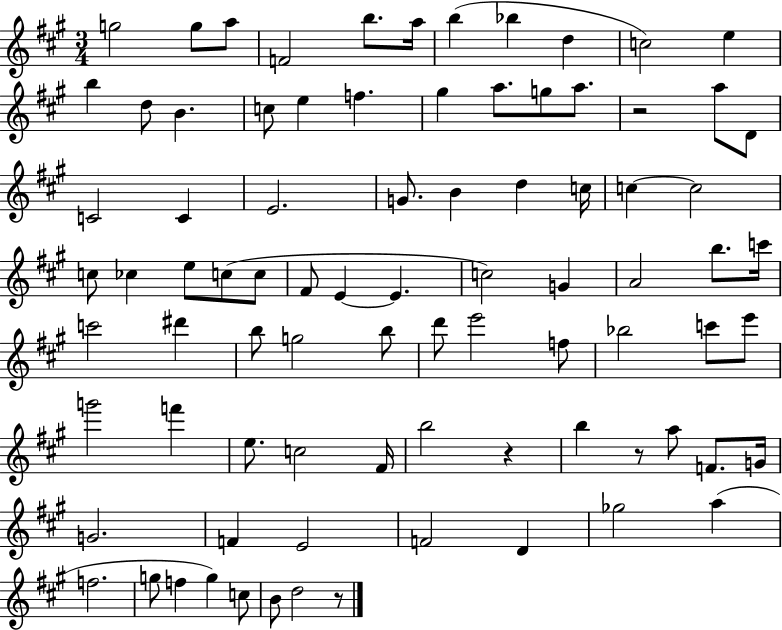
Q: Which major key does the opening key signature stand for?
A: A major